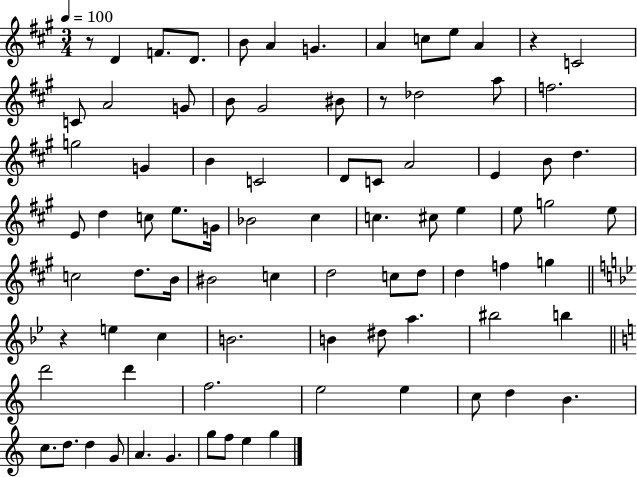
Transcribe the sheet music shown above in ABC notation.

X:1
T:
M:3/4
L:1/8
Q:1/4=100
K:A
z D2 =F3/2 D3/2 | B A2 =G3 | A2 =c e A2 | z2 =C4 |
=C A4 =G | B G4 ^B | z _d4 a | =f6 |
=g4 =G2 | B2 =C4 | D =C A4 | E2 B d3 |
E d2 =c e3/2 =G/2 | _B4 c2 | =c3 ^c e2 | e =g4 e |
=c4 d3/2 B/2 | ^B4 =c2 | d4 =c d | d2 =f2 =g2 ||
K:Bb
z2 =e2 c2 | =B6 | =B2 ^d a3 | ^b4 =b2 ||
K:C
d'4 d'2 | f6 | e4 e2 | c d2 B3 |
c3/2 d3/2 d2 G | A3 G3 | g f e2 g2 |]